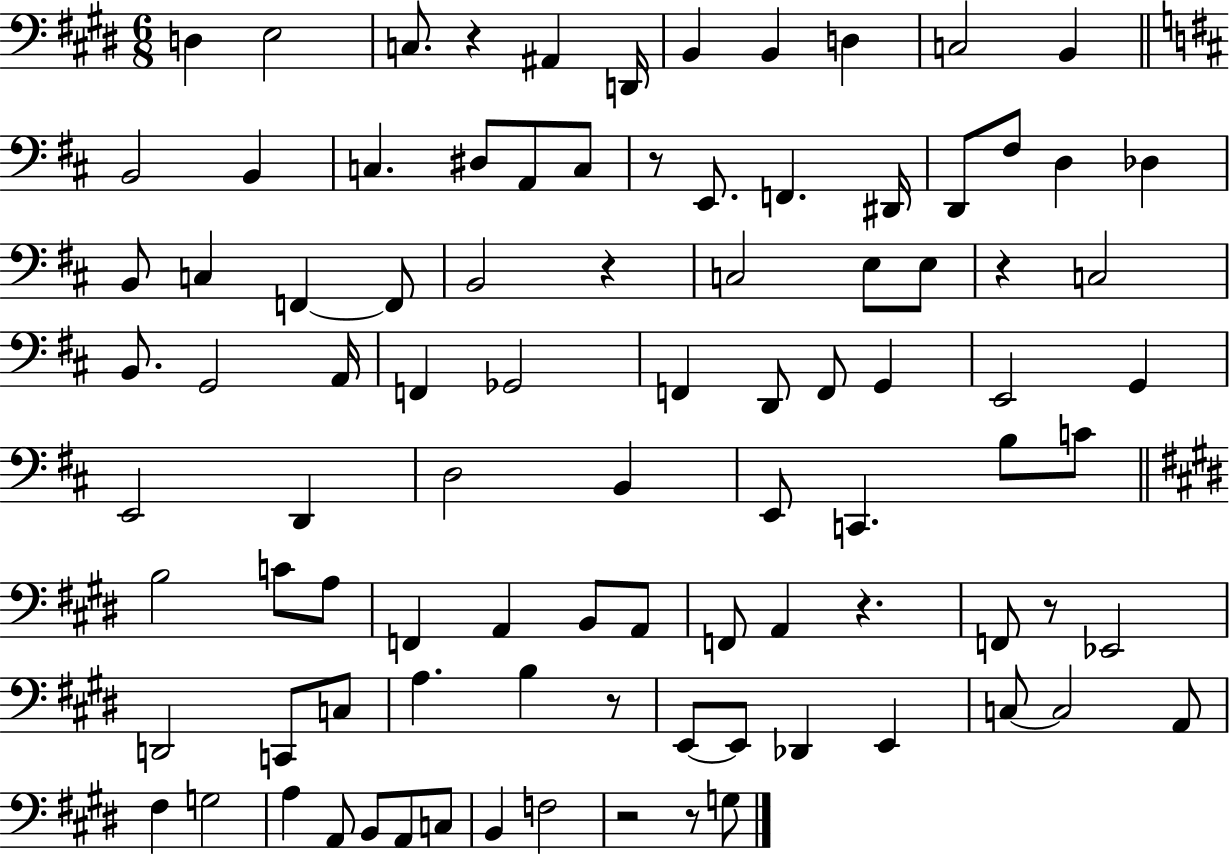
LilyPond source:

{
  \clef bass
  \numericTimeSignature
  \time 6/8
  \key e \major
  d4 e2 | c8. r4 ais,4 d,16 | b,4 b,4 d4 | c2 b,4 | \break \bar "||" \break \key b \minor b,2 b,4 | c4. dis8 a,8 c8 | r8 e,8. f,4. dis,16 | d,8 fis8 d4 des4 | \break b,8 c4 f,4~ f,8 | b,2 r4 | c2 e8 e8 | r4 c2 | \break b,8. g,2 a,16 | f,4 ges,2 | f,4 d,8 f,8 g,4 | e,2 g,4 | \break e,2 d,4 | d2 b,4 | e,8 c,4. b8 c'8 | \bar "||" \break \key e \major b2 c'8 a8 | f,4 a,4 b,8 a,8 | f,8 a,4 r4. | f,8 r8 ees,2 | \break d,2 c,8 c8 | a4. b4 r8 | e,8~ e,8 des,4 e,4 | c8~ c2 a,8 | \break fis4 g2 | a4 a,8 b,8 a,8 c8 | b,4 f2 | r2 r8 g8 | \break \bar "|."
}